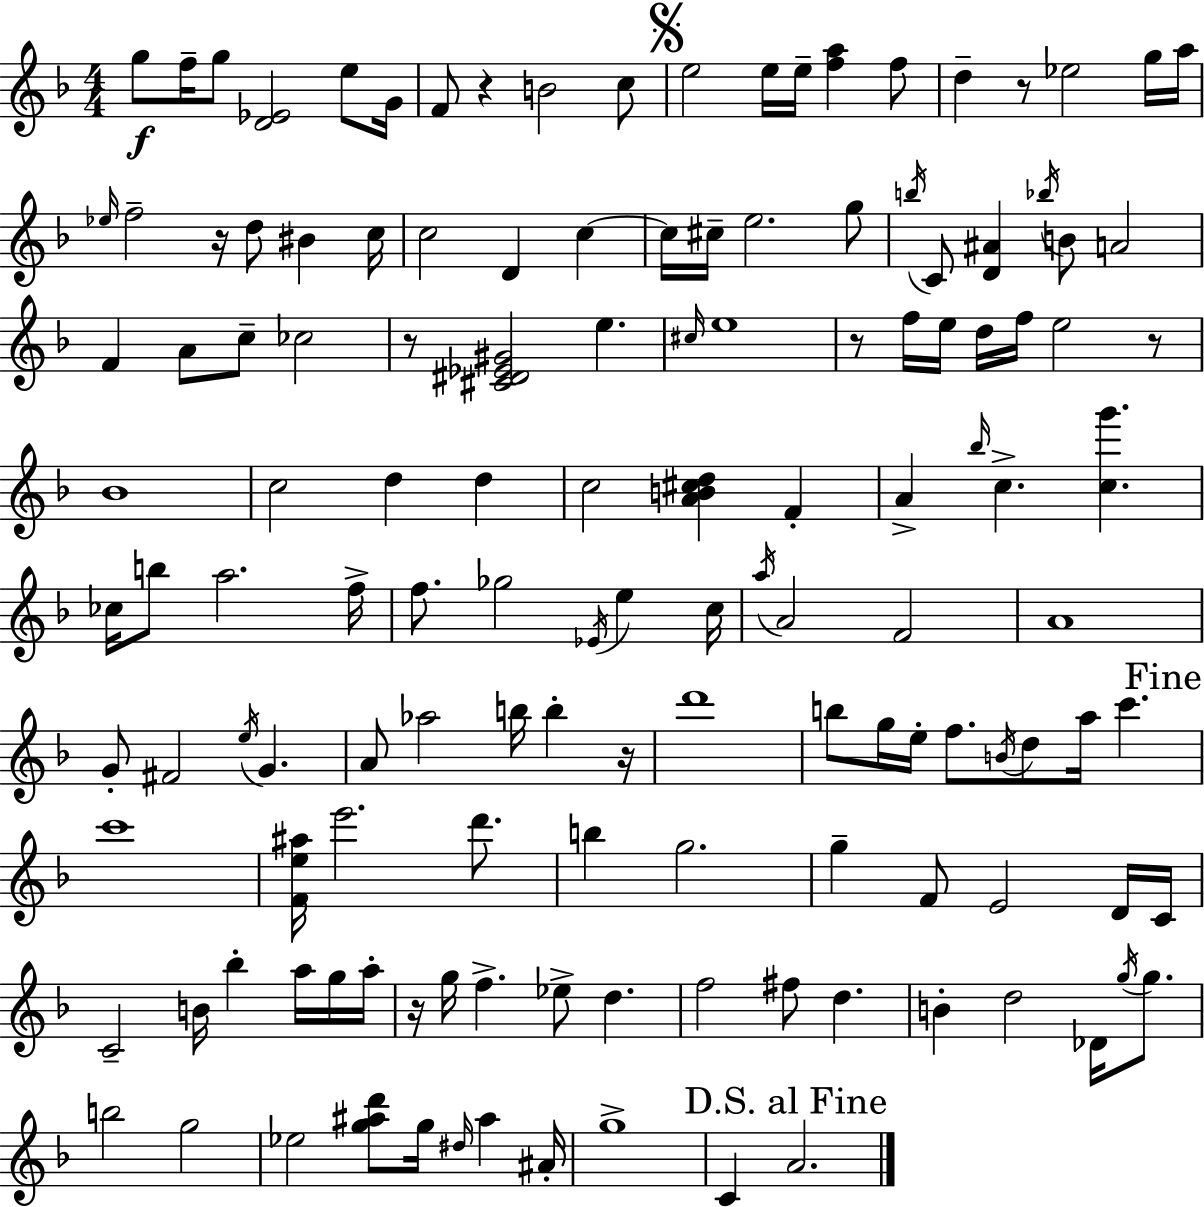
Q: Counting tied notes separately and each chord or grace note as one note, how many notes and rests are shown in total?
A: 138